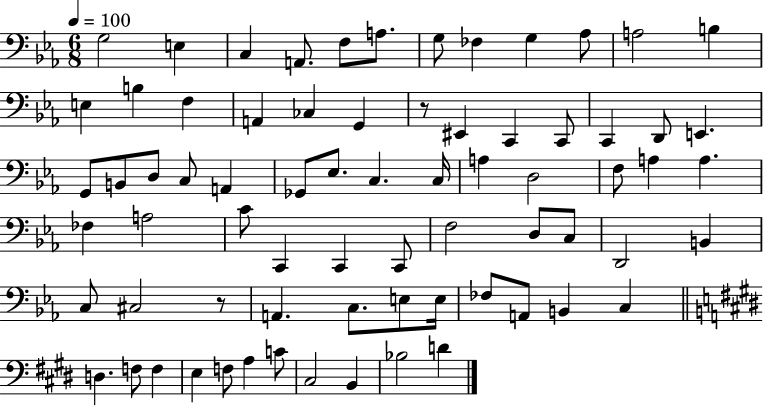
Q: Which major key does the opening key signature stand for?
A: Eb major